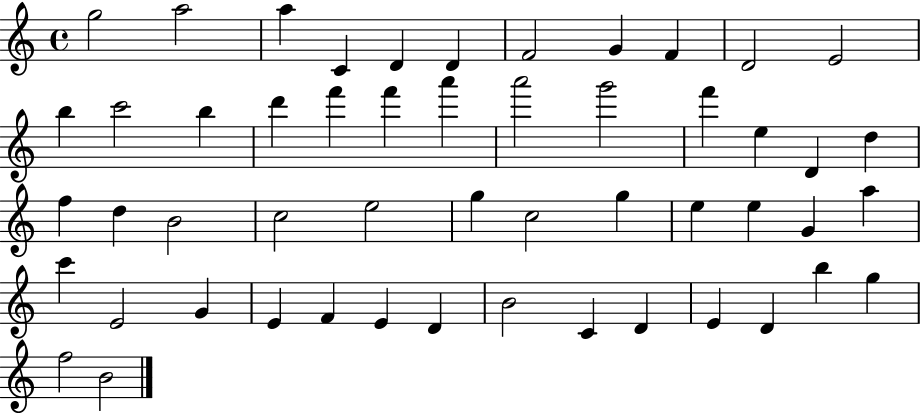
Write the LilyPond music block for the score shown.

{
  \clef treble
  \time 4/4
  \defaultTimeSignature
  \key c \major
  g''2 a''2 | a''4 c'4 d'4 d'4 | f'2 g'4 f'4 | d'2 e'2 | \break b''4 c'''2 b''4 | d'''4 f'''4 f'''4 a'''4 | a'''2 g'''2 | f'''4 e''4 d'4 d''4 | \break f''4 d''4 b'2 | c''2 e''2 | g''4 c''2 g''4 | e''4 e''4 g'4 a''4 | \break c'''4 e'2 g'4 | e'4 f'4 e'4 d'4 | b'2 c'4 d'4 | e'4 d'4 b''4 g''4 | \break f''2 b'2 | \bar "|."
}